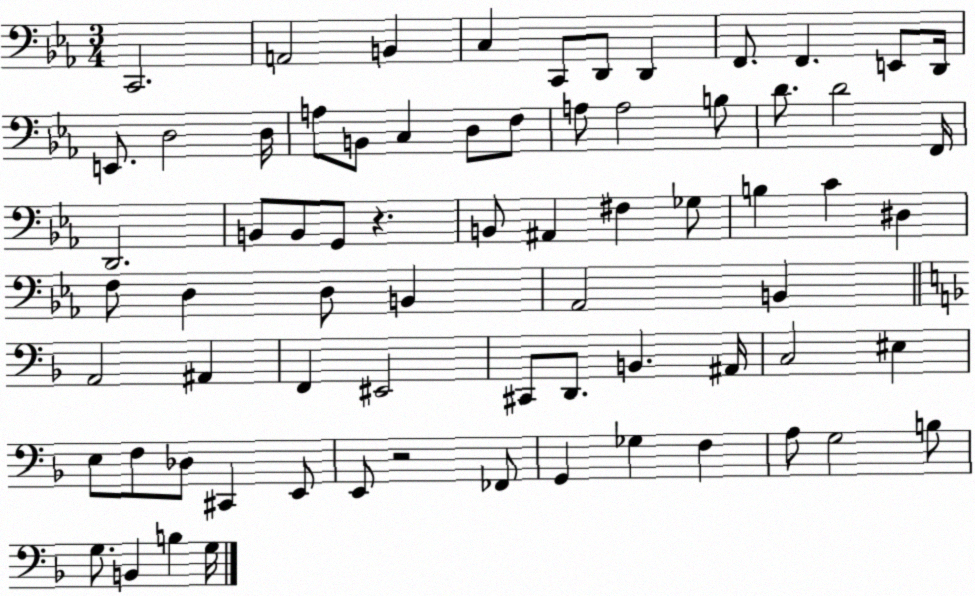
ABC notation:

X:1
T:
M:3/4
L:1/8
K:Eb clef=bass
C,,6 | =A,,4 =B,,2 | C,2 C,, D,, D,,2 | F,,3/2 F,,3 =E,, D,,/2 |
=E,,3/2 D,4 D,/2 | =A, =B,, C,2 D, F, | =A, =A,4 =B, | D3/2 D4 F,,/2 |
D,,6 | =B,, =B,, G,, z3 | =B,, ^A,,2 ^F,2 _G, | =B,2 C2 ^D,2 |
F, D,2 D, =B,,2 | A,,4 =B,,2 ||
K:F clef=bass
A,,4 ^A,,2 | F,,2 ^E,,4 | ^C,, D,,3/2 =B,,3 ^A,,/2 | C,4 ^E,2 |
E, F, _D, ^C,,2 E,, | E,, z4 _F,, | G,,2 _G,2 F,2 | A, G,4 =B, |
G,3/2 =B,,2 =B,2 G,/2 |]